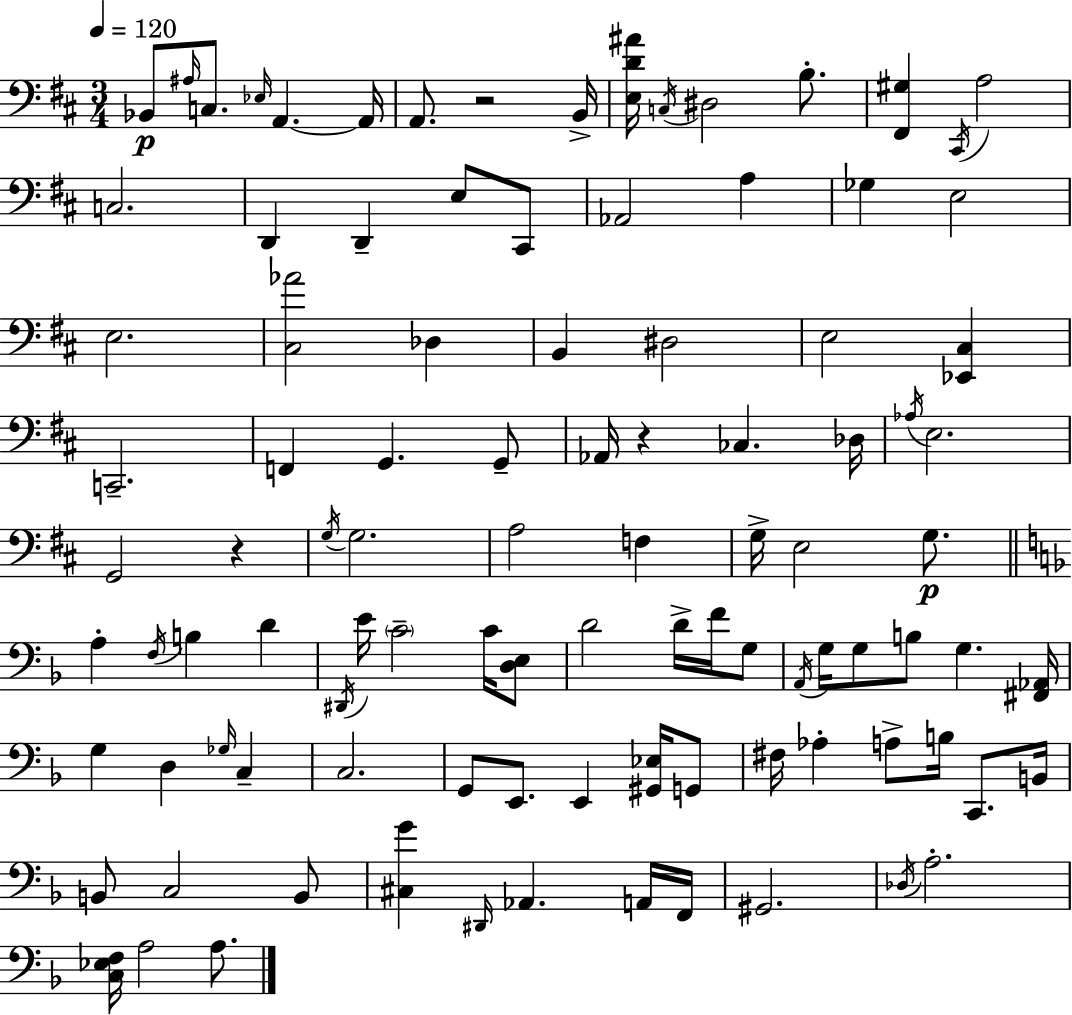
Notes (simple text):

Bb2/e {A#3/s} C3/e. {Eb3/s} A2/q. A2/s A2/e. R/h B2/s [E3,D4,A#4]/s {C3/s} D#3/h B3/e. [F#2,G#3]/q {C#2/s} A3/h C3/h. D2/q D2/q E3/e C#2/e Ab2/h A3/q Gb3/q E3/h E3/h. [C#3,Ab4]/h Db3/q B2/q D#3/h E3/h [Eb2,C#3]/q C2/h. F2/q G2/q. G2/e Ab2/s R/q Cb3/q. Db3/s {Ab3/s} E3/h. G2/h R/q {G3/s} G3/h. A3/h F3/q G3/s E3/h G3/e. A3/q {F3/s} B3/q D4/q {D#2/s} E4/s C4/h C4/s [D3,E3]/e D4/h D4/s F4/s G3/e {A2/s} G3/s G3/e B3/e G3/q. [F#2,Ab2]/s G3/q D3/q {Gb3/s} C3/q C3/h. G2/e E2/e. E2/q [G#2,Eb3]/s G2/e F#3/s Ab3/q A3/e B3/s C2/e. B2/s B2/e C3/h B2/e [C#3,G4]/q {D#2/s} Ab2/q. A2/s F2/s G#2/h. {Db3/s} A3/h. [C3,Eb3,F3]/s A3/h A3/e.